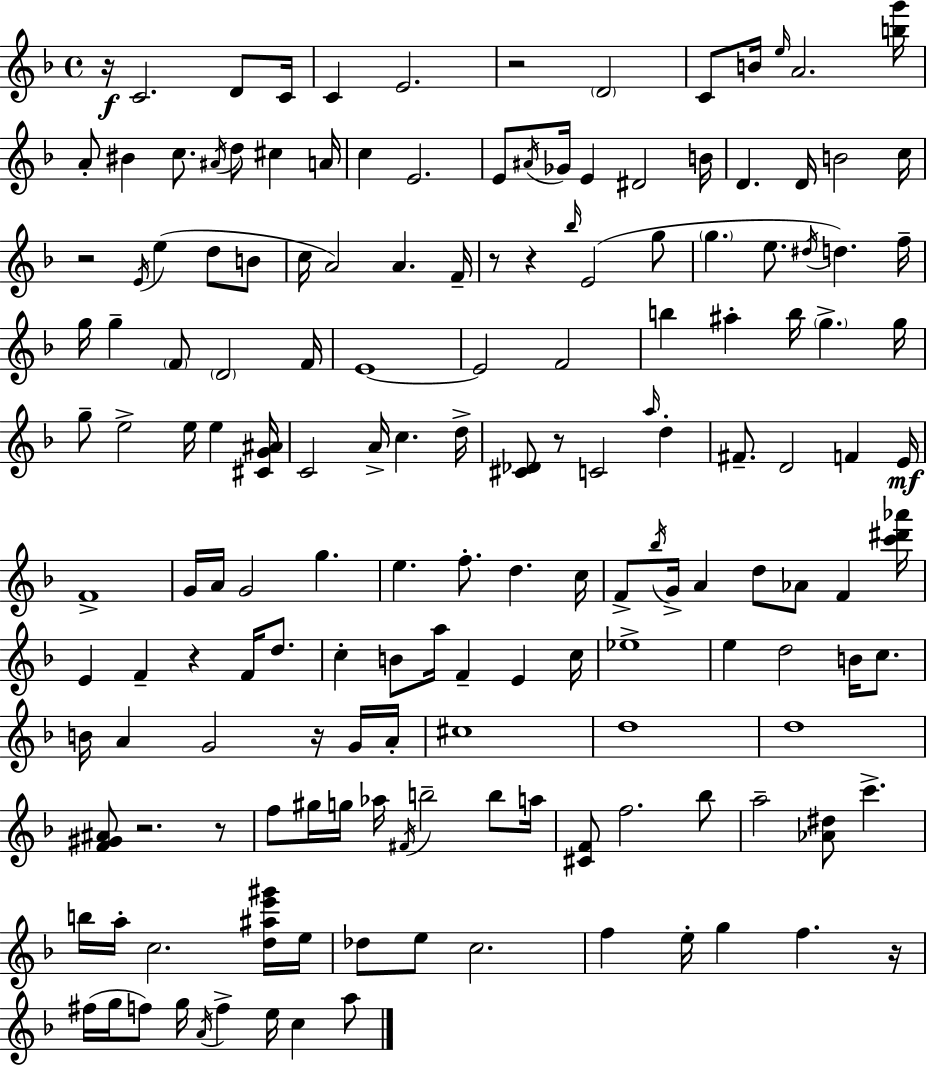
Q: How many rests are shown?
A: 11